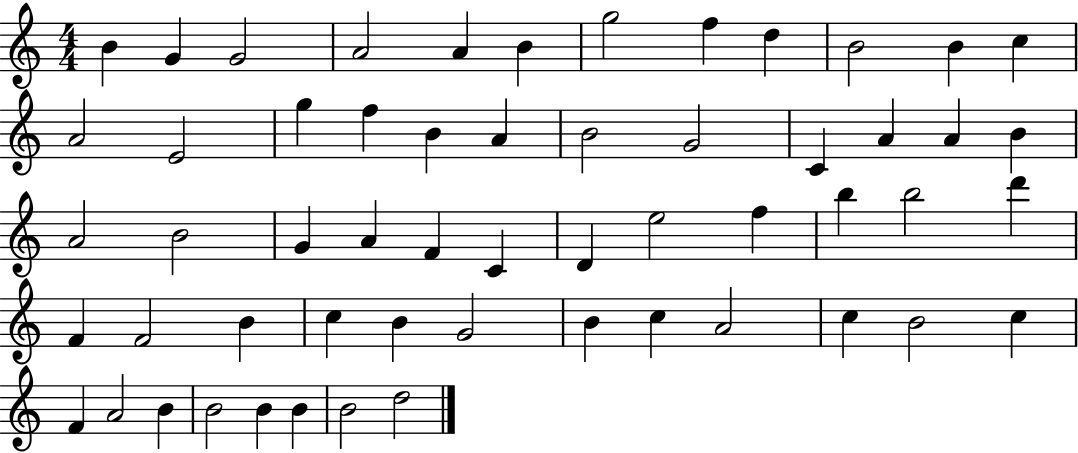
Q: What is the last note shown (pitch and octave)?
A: D5